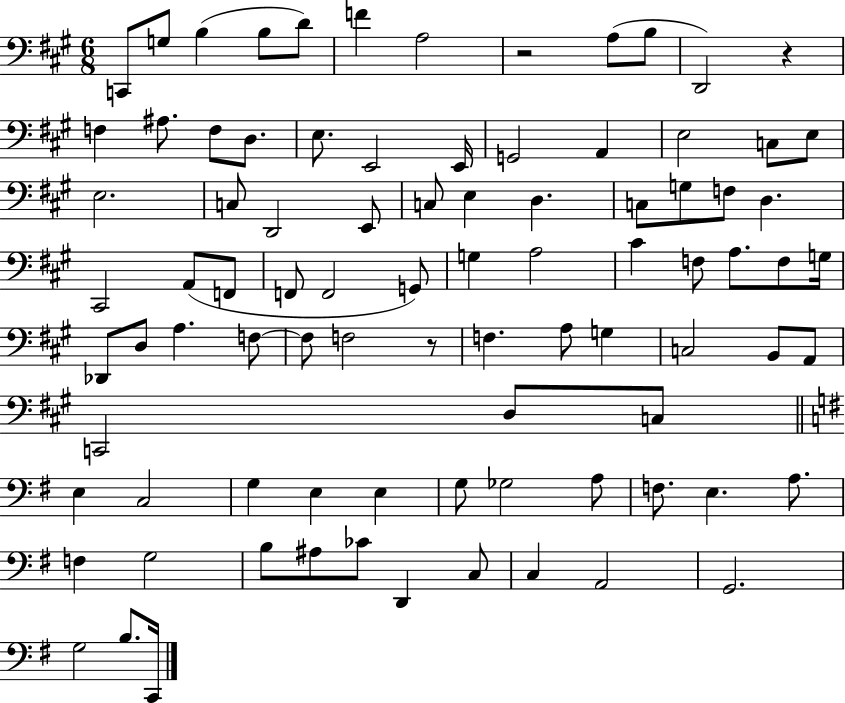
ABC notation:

X:1
T:
M:6/8
L:1/8
K:A clef=bass
=C,, =G, (B,2 B, D) | =F2 A,4 | z4 (A, B, | D,,4) z2 |
=F,2 ^A,3/2 =F, D,3/2 | E,3/2 E,,4 E,,/2 | =G,,4 A,,2 | E,4 =C, E, |
E,6 | =C, D,,4 E,, | =C, E,2 D,3 | =C, =G, =F, D,3 |
C,,4 (A,, =F,, | =F,, =F,,4 =G,,) | =G,2 A,4 | C2 =F, A,3/2 =F, =G,/2 |
_D,, =D, A,3 =F,- | =F, =F,4 z | =F,3 A, =G,2 | =C,4 B,, A,, |
=C,,4 D, =C, ||
K:G clef=bass
E,2 C,4 | G,2 E,2 E,2 | G, _G,4 A, | =F,3/2 E,3 A,3/2 |
=F,2 G,4 | B, ^A, _C D,,2 =C, | C,2 A,,4 | G,,6 |
G,4 B,3/2 C,,/2 |]